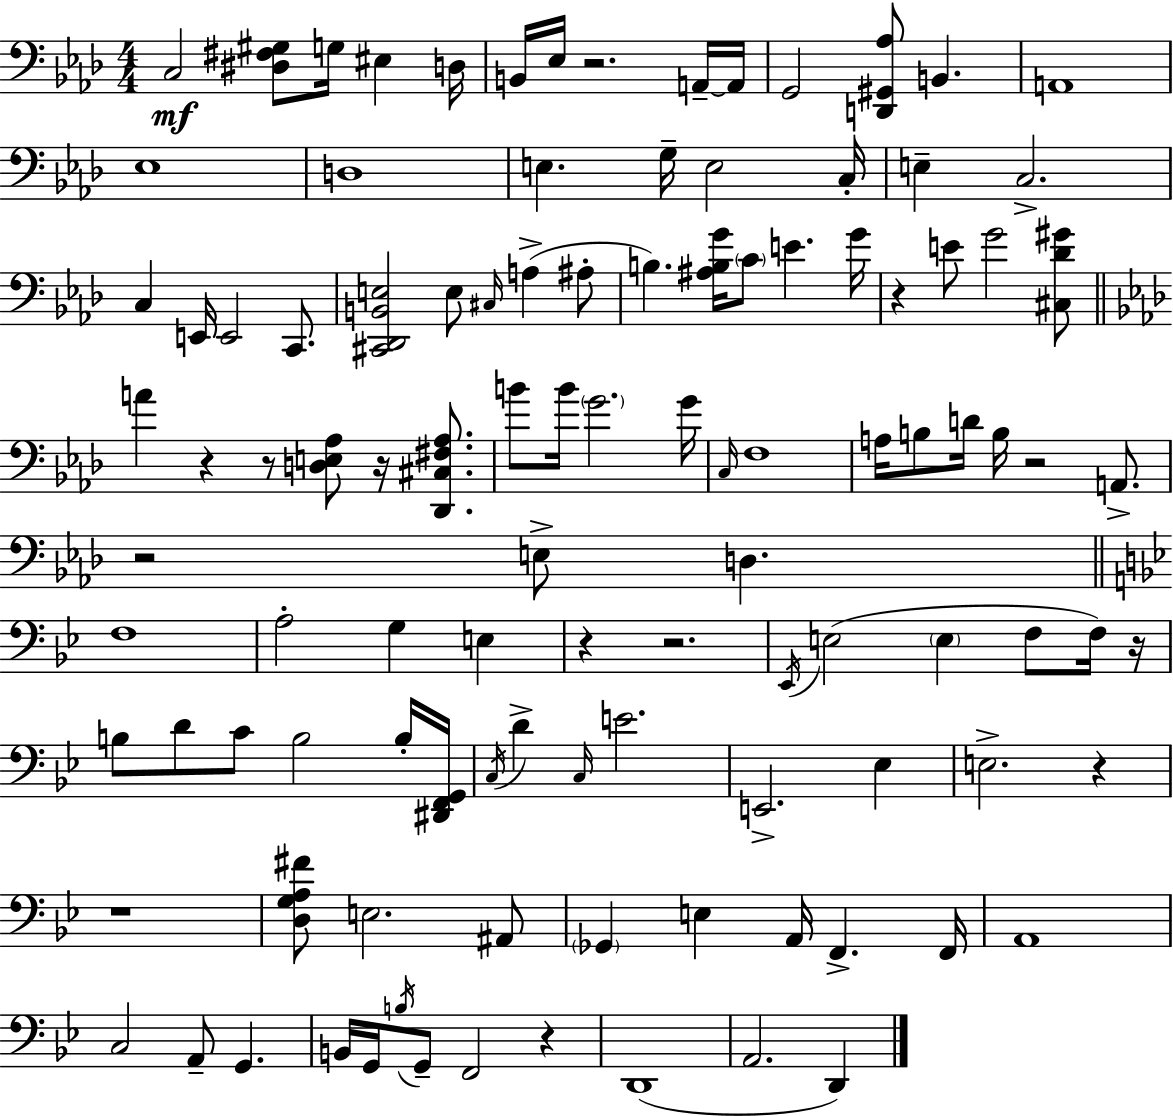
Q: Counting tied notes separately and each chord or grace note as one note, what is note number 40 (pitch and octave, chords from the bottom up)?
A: [D3,E3,Ab3]